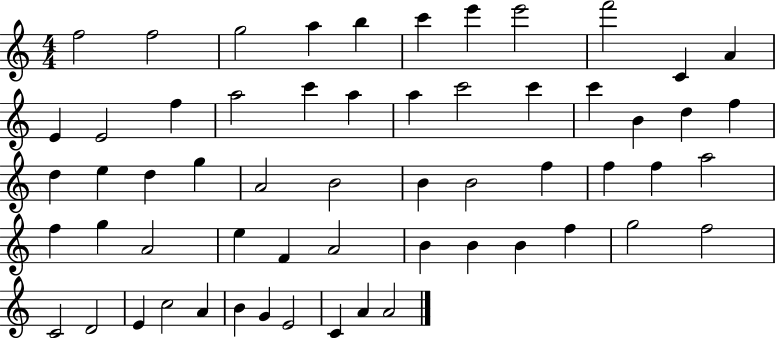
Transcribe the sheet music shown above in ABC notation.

X:1
T:
M:4/4
L:1/8
K:C
f4 f4 | g4 a2 b2 | c'2 e'2 e'4 | f'4 C2 A2 |
E2 E4 f2 | a4 c'2 a2 | a2 c'4 c'2 | c'2 B2 d2 f2 |
d2 e2 d2 g2 | A4 B4 | B2 B4 f2 | f2 f2 a4 |
f2 g2 A4 | e2 F2 A4 | B2 B2 B2 f2 | g4 f4 |
C4 D4 | E2 c4 A2 | B2 G2 E4 | C2 A2 A4 |]